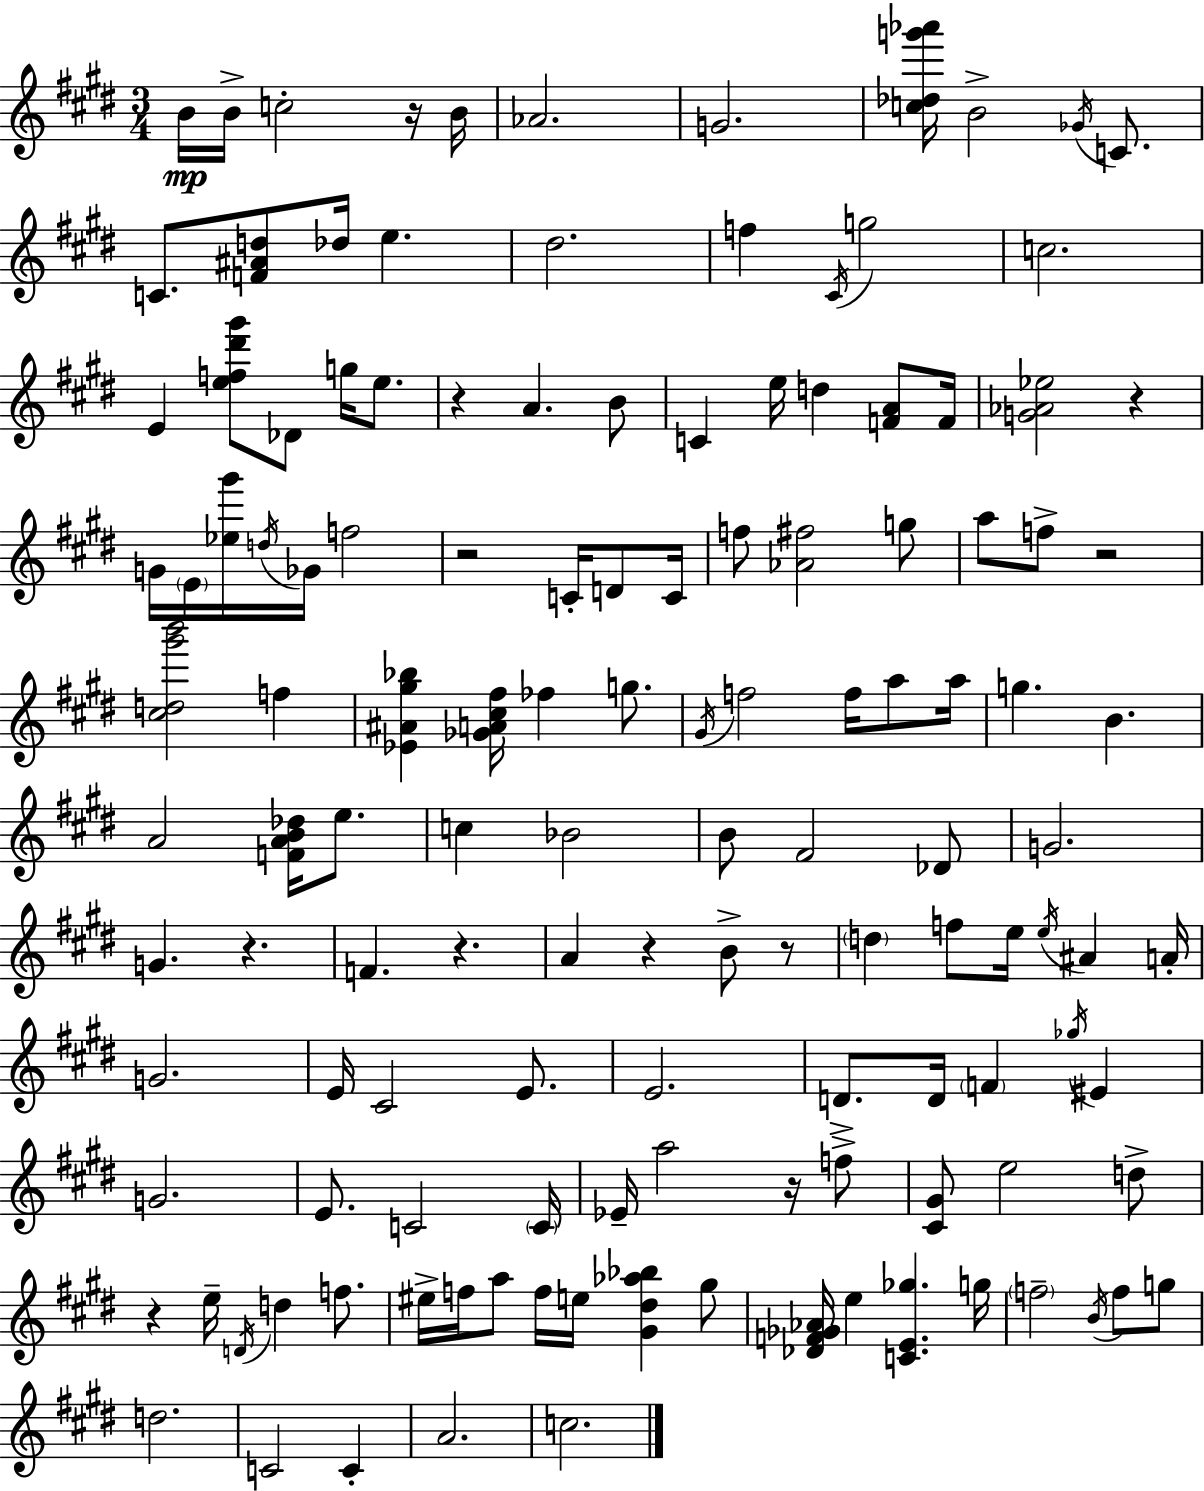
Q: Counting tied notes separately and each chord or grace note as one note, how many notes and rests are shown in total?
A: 133